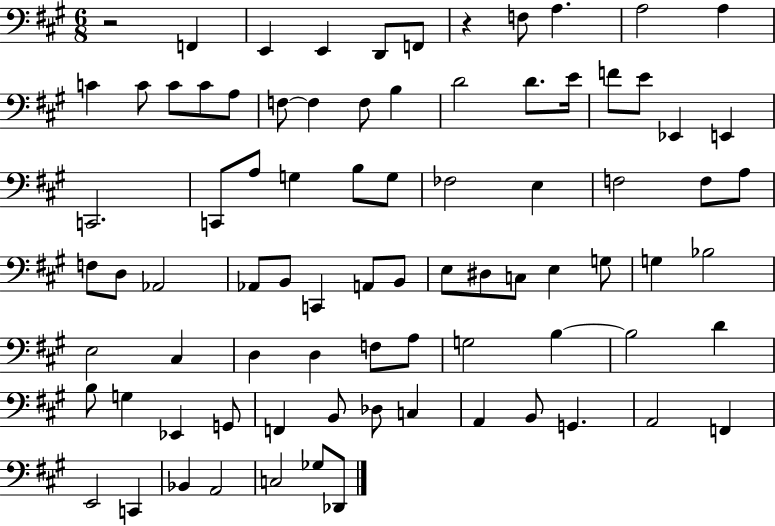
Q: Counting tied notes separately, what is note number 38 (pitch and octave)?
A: D3